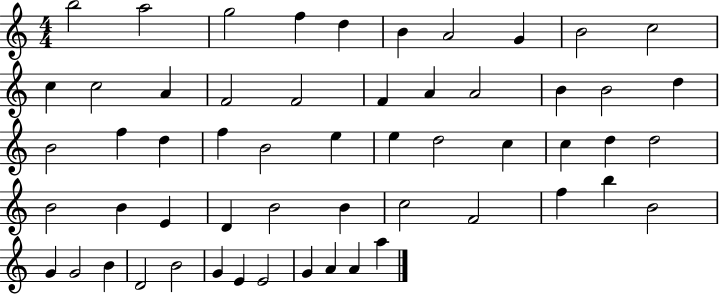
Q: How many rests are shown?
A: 0